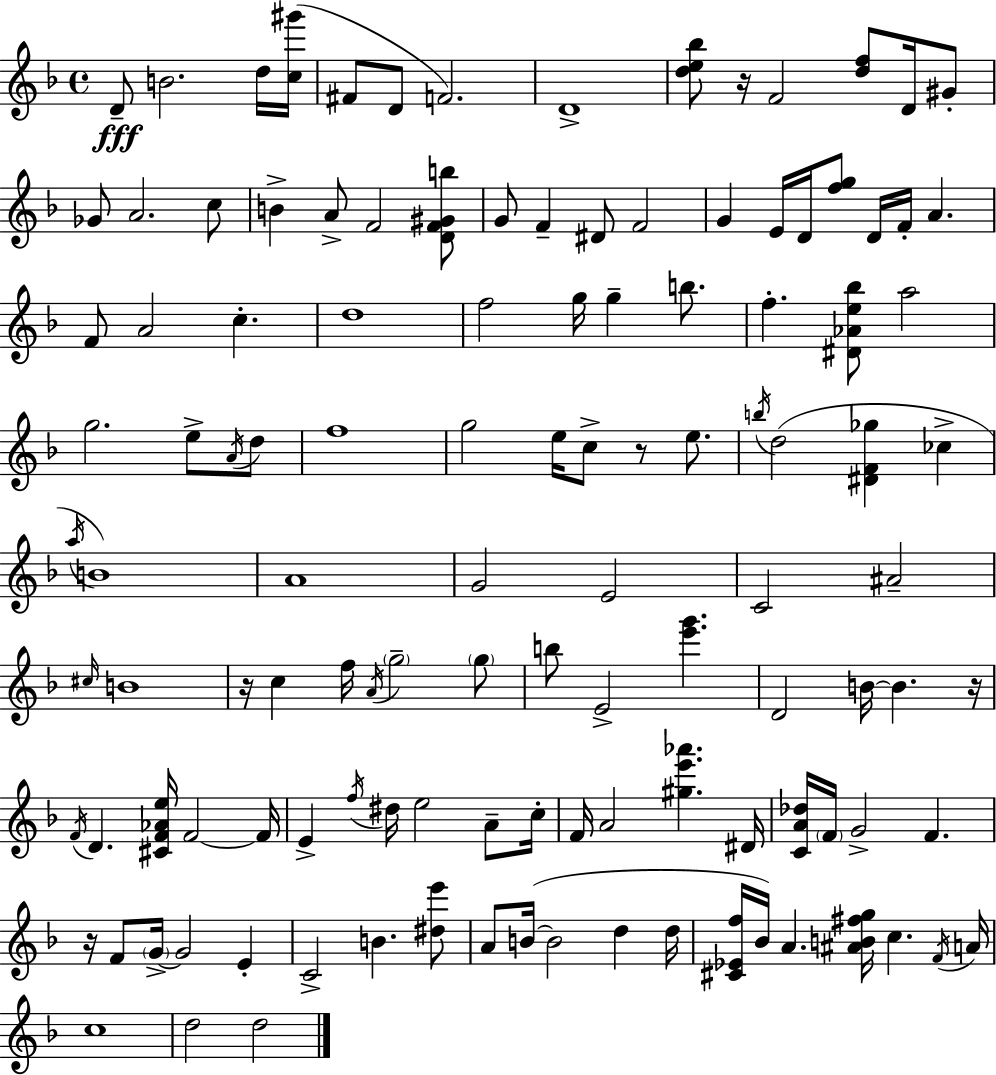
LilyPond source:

{
  \clef treble
  \time 4/4
  \defaultTimeSignature
  \key f \major
  d'8--\fff b'2. d''16 <c'' gis'''>16( | fis'8 d'8 f'2.) | d'1-> | <d'' e'' bes''>8 r16 f'2 <d'' f''>8 d'16 gis'8-. | \break ges'8 a'2. c''8 | b'4-> a'8-> f'2 <d' f' gis' b''>8 | g'8 f'4-- dis'8 f'2 | g'4 e'16 d'16 <f'' g''>8 d'16 f'16-. a'4. | \break f'8 a'2 c''4.-. | d''1 | f''2 g''16 g''4-- b''8. | f''4.-. <dis' aes' e'' bes''>8 a''2 | \break g''2. e''8-> \acciaccatura { a'16 } d''8 | f''1 | g''2 e''16 c''8-> r8 e''8. | \acciaccatura { b''16 }( d''2 <dis' f' ges''>4 ces''4-> | \break \acciaccatura { a''16 } b'1) | a'1 | g'2 e'2 | c'2 ais'2-- | \break \grace { cis''16 } b'1 | r16 c''4 f''16 \acciaccatura { a'16 } \parenthesize g''2-- \parenthesize g''8 | b''8 e'2-> <e''' g'''>4. | d'2 b'16~ b'4. r16 | \break \acciaccatura { f'16 } d'4. <cis' f' aes' e''>16 f'2~ f'16 | e'4-> \acciaccatura { f''16 } dis''16 e''2 a'8-- c''16-. | f'16 a'2 <gis'' e''' aes'''>4. dis'16 | <c' a' des''>16 \parenthesize f'16 g'2-> f'4. | \break r16 f'8 \parenthesize g'16->~ g'2 e'4-. | c'2-> b'4. <dis'' e'''>8 | a'8 b'16~( b'2 d''4 d''16 | <cis' ees' f''>16 bes'16) a'4. <ais' b' fis'' g''>16 c''4. \acciaccatura { f'16 } a'16 | \break c''1 | d''2 d''2 | \bar "|."
}